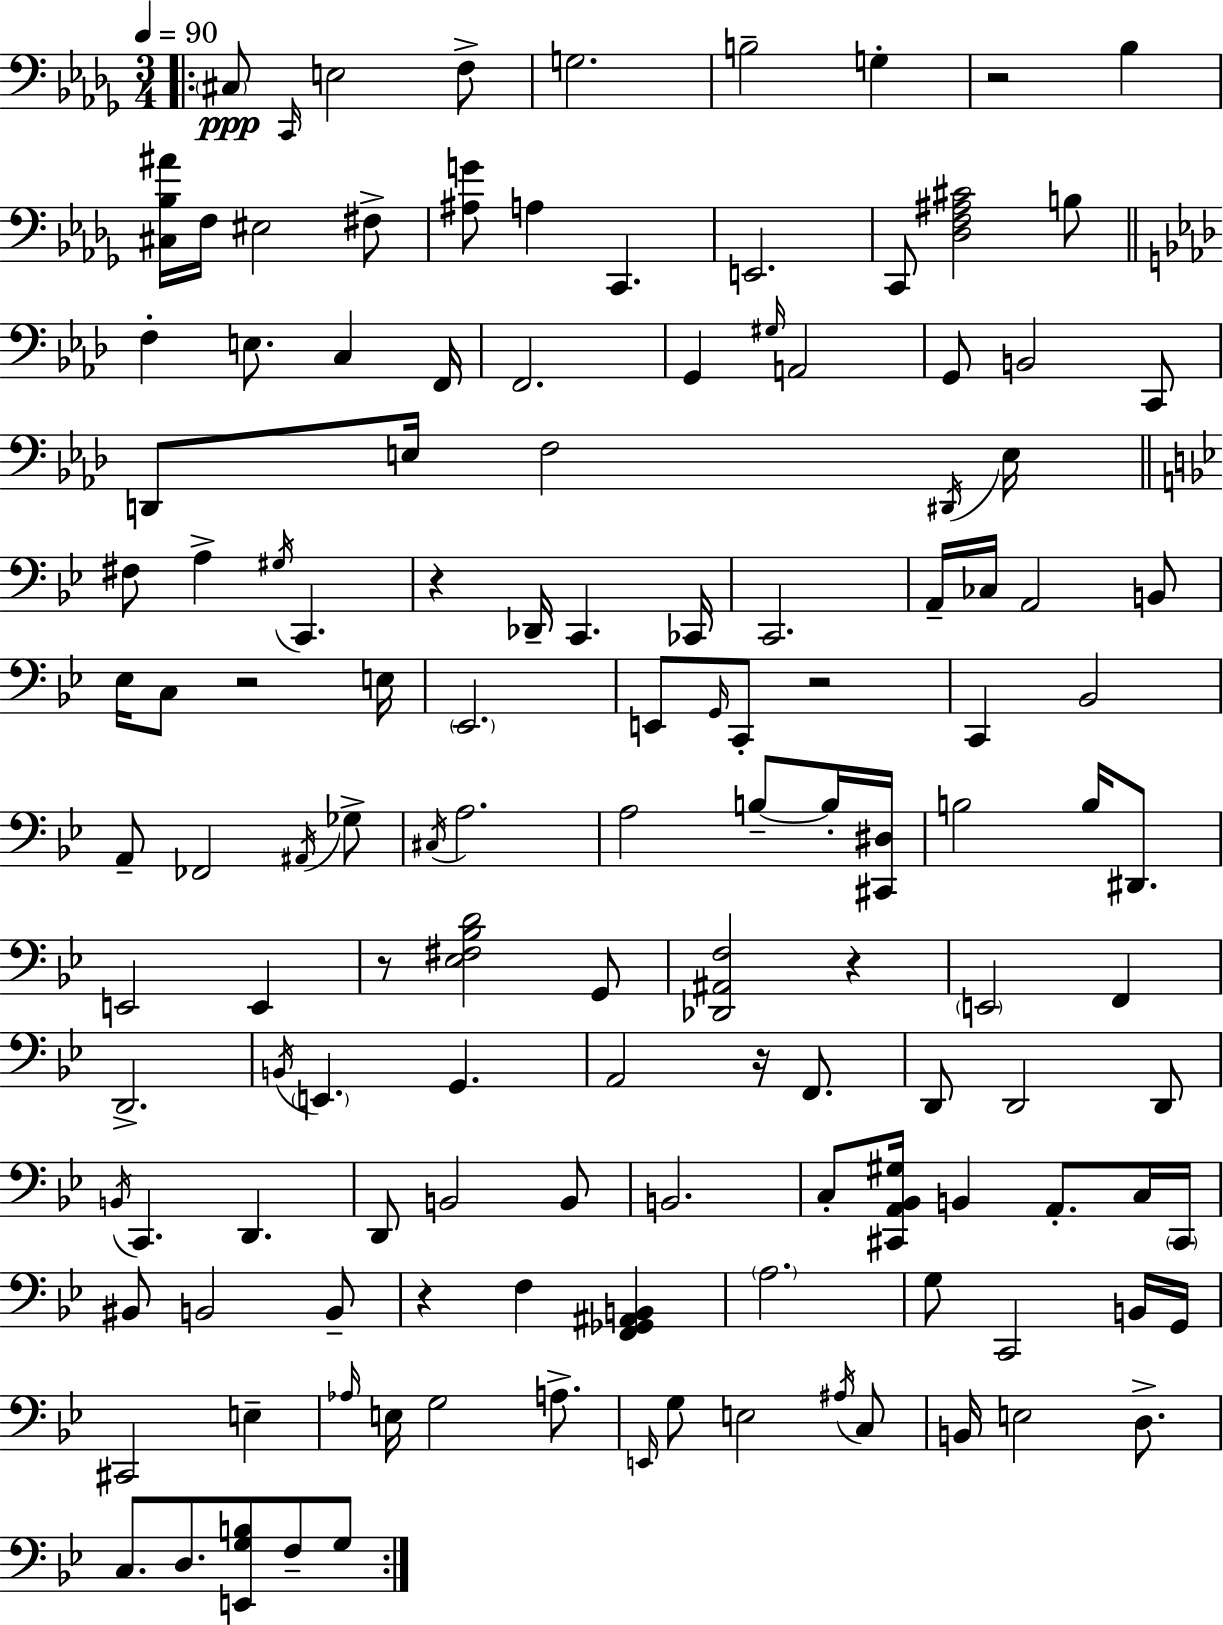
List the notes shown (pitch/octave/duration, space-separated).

C#3/e {C2/s} E3/h F3/e G3/h. B3/h G3/q R/h Bb3/q [C#3,Bb3,A#4]/s F3/s E#3/h F#3/e [A#3,G4]/e A3/q C2/q. E2/h. C2/e [Db3,F3,A#3,C#4]/h B3/e F3/q E3/e. C3/q F2/s F2/h. G2/q {G#3/s} A2/h G2/e B2/h C2/e D2/e E3/s F3/h {D#2/s} E3/s F#3/e A3/q {G#3/s} C2/q. R/q Db2/s C2/q. Cb2/s C2/h. A2/s Cb3/s A2/h B2/e Eb3/s C3/e R/h E3/s Eb2/h. E2/e {G2/s} C2/e R/h C2/q Bb2/h A2/e Fb2/h {A#2/s} Gb3/e {C#3/s} A3/h. A3/h B3/e B3/s [C#2,D#3]/s B3/h B3/s D#2/e. E2/h E2/q R/e [Eb3,F#3,Bb3,D4]/h G2/e [Db2,A#2,F3]/h R/q E2/h F2/q D2/h. {B2/s} E2/q. G2/q. A2/h R/s F2/e. D2/e D2/h D2/e {B2/s} C2/q. D2/q. D2/e B2/h B2/e B2/h. C3/e [C#2,A2,Bb2,G#3]/s B2/q A2/e. C3/s C#2/s B#2/e B2/h B2/e R/q F3/q [F2,Gb2,A#2,B2]/q A3/h. G3/e C2/h B2/s G2/s C#2/h E3/q {Ab3/s} E3/s G3/h A3/e. {E2/s} G3/e E3/h {A#3/s} C3/e B2/s E3/h D3/e. C3/e. D3/e. [E2,G3,B3]/e F3/e G3/e